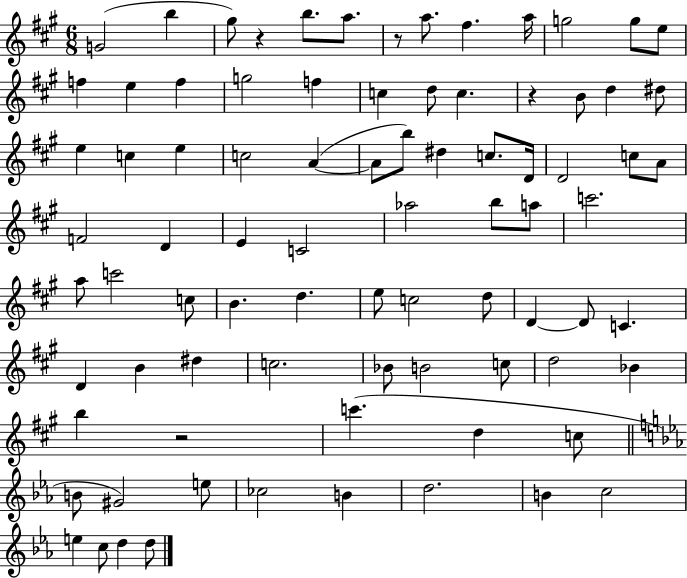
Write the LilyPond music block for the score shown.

{
  \clef treble
  \numericTimeSignature
  \time 6/8
  \key a \major
  g'2( b''4 | gis''8) r4 b''8. a''8. | r8 a''8. fis''4. a''16 | g''2 g''8 e''8 | \break f''4 e''4 f''4 | g''2 f''4 | c''4 d''8 c''4. | r4 b'8 d''4 dis''8 | \break e''4 c''4 e''4 | c''2 a'4~( | a'8 b''8) dis''4 c''8. d'16 | d'2 c''8 a'8 | \break f'2 d'4 | e'4 c'2 | aes''2 b''8 a''8 | c'''2. | \break a''8 c'''2 c''8 | b'4. d''4. | e''8 c''2 d''8 | d'4~ d'8 c'4. | \break d'4 b'4 dis''4 | c''2. | bes'8 b'2 c''8 | d''2 bes'4 | \break b''4 r2 | c'''4.( d''4 c''8 | \bar "||" \break \key c \minor b'8 gis'2) e''8 | ces''2 b'4 | d''2. | b'4 c''2 | \break e''4 c''8 d''4 d''8 | \bar "|."
}